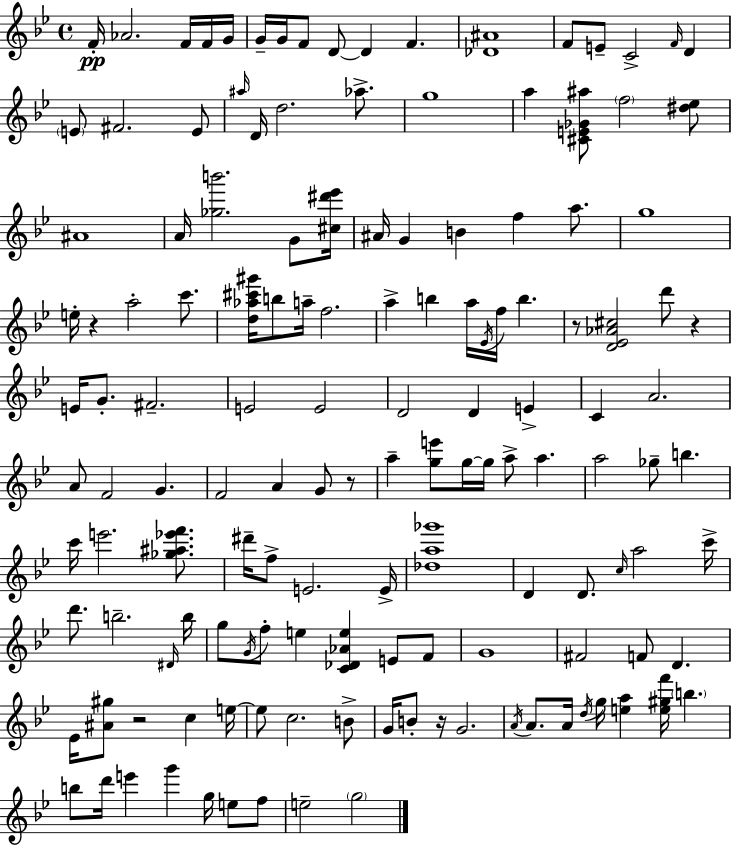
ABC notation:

X:1
T:
M:C
L:1/8
K:Gm
!pp!.F/2 _A6 F/2 F/2 G/2 | !tenuto!G/2 G/2 F D- D2 F3 | [_D^A]8 | F !tenuto!=E !accent!C4 {F/2} D2 |
=E ^F6 =E | {^a/2} D/2 d6 !accent!_a3/2 | g8 | a2 [^C=E_G^a] f4 [^d_e] |
^A8 | A/2 [_g=b']6 =G [^c^d'e']/2 | ^A/2 G2 =B2 f2 =a3/2 | g8 |
.=e/2 z2 .a4 c'3/2 | [d_a^c'^g']/2 =b !tenuto!=a/2 f6 | !accent!a2 =b2 a/2 {/E/2} f/2 =b3 | z [DE_A^c]4 d' z2 |
=E/2 .G3/2 !tenuto!^F6 | =E4 =E4 | D4 D2 !accent!=E2 | C2 A6 |
A F4 G3 | F4 A2 G z | !tenuto!a2 [g=e'] g/2- g/2 !accent!a a3 | a4 !tenuto!_g =b3 |
c'/2 =e'6 [_g^a_e'f']3/2 | !tenuto!^d'/2 !accent!f =E6 !accent!=E/2 | [_da_g']8 | D2 D3/2 {c/2} a4 !accent!c'/2 |
d'3/2 !tenuto!=b6 {^D/2} =b/2 | g {/G/2} .f =e2 [C_D_A=e]2 =E F | G8 | ^F4 =F D3 |
E/2 [^A^g] z4 c2 =e/2- | =e c6 !accent!=B | G/2 .=B z/2 G6 | {/A/2} A3/2 A/2 {/d/2} g/2 [=ea]2 [=e^gf']/2 =b3 |
=b d'/2 =e'2 g'2 g/2 =e f | !tenuto!=e4 g4 |]